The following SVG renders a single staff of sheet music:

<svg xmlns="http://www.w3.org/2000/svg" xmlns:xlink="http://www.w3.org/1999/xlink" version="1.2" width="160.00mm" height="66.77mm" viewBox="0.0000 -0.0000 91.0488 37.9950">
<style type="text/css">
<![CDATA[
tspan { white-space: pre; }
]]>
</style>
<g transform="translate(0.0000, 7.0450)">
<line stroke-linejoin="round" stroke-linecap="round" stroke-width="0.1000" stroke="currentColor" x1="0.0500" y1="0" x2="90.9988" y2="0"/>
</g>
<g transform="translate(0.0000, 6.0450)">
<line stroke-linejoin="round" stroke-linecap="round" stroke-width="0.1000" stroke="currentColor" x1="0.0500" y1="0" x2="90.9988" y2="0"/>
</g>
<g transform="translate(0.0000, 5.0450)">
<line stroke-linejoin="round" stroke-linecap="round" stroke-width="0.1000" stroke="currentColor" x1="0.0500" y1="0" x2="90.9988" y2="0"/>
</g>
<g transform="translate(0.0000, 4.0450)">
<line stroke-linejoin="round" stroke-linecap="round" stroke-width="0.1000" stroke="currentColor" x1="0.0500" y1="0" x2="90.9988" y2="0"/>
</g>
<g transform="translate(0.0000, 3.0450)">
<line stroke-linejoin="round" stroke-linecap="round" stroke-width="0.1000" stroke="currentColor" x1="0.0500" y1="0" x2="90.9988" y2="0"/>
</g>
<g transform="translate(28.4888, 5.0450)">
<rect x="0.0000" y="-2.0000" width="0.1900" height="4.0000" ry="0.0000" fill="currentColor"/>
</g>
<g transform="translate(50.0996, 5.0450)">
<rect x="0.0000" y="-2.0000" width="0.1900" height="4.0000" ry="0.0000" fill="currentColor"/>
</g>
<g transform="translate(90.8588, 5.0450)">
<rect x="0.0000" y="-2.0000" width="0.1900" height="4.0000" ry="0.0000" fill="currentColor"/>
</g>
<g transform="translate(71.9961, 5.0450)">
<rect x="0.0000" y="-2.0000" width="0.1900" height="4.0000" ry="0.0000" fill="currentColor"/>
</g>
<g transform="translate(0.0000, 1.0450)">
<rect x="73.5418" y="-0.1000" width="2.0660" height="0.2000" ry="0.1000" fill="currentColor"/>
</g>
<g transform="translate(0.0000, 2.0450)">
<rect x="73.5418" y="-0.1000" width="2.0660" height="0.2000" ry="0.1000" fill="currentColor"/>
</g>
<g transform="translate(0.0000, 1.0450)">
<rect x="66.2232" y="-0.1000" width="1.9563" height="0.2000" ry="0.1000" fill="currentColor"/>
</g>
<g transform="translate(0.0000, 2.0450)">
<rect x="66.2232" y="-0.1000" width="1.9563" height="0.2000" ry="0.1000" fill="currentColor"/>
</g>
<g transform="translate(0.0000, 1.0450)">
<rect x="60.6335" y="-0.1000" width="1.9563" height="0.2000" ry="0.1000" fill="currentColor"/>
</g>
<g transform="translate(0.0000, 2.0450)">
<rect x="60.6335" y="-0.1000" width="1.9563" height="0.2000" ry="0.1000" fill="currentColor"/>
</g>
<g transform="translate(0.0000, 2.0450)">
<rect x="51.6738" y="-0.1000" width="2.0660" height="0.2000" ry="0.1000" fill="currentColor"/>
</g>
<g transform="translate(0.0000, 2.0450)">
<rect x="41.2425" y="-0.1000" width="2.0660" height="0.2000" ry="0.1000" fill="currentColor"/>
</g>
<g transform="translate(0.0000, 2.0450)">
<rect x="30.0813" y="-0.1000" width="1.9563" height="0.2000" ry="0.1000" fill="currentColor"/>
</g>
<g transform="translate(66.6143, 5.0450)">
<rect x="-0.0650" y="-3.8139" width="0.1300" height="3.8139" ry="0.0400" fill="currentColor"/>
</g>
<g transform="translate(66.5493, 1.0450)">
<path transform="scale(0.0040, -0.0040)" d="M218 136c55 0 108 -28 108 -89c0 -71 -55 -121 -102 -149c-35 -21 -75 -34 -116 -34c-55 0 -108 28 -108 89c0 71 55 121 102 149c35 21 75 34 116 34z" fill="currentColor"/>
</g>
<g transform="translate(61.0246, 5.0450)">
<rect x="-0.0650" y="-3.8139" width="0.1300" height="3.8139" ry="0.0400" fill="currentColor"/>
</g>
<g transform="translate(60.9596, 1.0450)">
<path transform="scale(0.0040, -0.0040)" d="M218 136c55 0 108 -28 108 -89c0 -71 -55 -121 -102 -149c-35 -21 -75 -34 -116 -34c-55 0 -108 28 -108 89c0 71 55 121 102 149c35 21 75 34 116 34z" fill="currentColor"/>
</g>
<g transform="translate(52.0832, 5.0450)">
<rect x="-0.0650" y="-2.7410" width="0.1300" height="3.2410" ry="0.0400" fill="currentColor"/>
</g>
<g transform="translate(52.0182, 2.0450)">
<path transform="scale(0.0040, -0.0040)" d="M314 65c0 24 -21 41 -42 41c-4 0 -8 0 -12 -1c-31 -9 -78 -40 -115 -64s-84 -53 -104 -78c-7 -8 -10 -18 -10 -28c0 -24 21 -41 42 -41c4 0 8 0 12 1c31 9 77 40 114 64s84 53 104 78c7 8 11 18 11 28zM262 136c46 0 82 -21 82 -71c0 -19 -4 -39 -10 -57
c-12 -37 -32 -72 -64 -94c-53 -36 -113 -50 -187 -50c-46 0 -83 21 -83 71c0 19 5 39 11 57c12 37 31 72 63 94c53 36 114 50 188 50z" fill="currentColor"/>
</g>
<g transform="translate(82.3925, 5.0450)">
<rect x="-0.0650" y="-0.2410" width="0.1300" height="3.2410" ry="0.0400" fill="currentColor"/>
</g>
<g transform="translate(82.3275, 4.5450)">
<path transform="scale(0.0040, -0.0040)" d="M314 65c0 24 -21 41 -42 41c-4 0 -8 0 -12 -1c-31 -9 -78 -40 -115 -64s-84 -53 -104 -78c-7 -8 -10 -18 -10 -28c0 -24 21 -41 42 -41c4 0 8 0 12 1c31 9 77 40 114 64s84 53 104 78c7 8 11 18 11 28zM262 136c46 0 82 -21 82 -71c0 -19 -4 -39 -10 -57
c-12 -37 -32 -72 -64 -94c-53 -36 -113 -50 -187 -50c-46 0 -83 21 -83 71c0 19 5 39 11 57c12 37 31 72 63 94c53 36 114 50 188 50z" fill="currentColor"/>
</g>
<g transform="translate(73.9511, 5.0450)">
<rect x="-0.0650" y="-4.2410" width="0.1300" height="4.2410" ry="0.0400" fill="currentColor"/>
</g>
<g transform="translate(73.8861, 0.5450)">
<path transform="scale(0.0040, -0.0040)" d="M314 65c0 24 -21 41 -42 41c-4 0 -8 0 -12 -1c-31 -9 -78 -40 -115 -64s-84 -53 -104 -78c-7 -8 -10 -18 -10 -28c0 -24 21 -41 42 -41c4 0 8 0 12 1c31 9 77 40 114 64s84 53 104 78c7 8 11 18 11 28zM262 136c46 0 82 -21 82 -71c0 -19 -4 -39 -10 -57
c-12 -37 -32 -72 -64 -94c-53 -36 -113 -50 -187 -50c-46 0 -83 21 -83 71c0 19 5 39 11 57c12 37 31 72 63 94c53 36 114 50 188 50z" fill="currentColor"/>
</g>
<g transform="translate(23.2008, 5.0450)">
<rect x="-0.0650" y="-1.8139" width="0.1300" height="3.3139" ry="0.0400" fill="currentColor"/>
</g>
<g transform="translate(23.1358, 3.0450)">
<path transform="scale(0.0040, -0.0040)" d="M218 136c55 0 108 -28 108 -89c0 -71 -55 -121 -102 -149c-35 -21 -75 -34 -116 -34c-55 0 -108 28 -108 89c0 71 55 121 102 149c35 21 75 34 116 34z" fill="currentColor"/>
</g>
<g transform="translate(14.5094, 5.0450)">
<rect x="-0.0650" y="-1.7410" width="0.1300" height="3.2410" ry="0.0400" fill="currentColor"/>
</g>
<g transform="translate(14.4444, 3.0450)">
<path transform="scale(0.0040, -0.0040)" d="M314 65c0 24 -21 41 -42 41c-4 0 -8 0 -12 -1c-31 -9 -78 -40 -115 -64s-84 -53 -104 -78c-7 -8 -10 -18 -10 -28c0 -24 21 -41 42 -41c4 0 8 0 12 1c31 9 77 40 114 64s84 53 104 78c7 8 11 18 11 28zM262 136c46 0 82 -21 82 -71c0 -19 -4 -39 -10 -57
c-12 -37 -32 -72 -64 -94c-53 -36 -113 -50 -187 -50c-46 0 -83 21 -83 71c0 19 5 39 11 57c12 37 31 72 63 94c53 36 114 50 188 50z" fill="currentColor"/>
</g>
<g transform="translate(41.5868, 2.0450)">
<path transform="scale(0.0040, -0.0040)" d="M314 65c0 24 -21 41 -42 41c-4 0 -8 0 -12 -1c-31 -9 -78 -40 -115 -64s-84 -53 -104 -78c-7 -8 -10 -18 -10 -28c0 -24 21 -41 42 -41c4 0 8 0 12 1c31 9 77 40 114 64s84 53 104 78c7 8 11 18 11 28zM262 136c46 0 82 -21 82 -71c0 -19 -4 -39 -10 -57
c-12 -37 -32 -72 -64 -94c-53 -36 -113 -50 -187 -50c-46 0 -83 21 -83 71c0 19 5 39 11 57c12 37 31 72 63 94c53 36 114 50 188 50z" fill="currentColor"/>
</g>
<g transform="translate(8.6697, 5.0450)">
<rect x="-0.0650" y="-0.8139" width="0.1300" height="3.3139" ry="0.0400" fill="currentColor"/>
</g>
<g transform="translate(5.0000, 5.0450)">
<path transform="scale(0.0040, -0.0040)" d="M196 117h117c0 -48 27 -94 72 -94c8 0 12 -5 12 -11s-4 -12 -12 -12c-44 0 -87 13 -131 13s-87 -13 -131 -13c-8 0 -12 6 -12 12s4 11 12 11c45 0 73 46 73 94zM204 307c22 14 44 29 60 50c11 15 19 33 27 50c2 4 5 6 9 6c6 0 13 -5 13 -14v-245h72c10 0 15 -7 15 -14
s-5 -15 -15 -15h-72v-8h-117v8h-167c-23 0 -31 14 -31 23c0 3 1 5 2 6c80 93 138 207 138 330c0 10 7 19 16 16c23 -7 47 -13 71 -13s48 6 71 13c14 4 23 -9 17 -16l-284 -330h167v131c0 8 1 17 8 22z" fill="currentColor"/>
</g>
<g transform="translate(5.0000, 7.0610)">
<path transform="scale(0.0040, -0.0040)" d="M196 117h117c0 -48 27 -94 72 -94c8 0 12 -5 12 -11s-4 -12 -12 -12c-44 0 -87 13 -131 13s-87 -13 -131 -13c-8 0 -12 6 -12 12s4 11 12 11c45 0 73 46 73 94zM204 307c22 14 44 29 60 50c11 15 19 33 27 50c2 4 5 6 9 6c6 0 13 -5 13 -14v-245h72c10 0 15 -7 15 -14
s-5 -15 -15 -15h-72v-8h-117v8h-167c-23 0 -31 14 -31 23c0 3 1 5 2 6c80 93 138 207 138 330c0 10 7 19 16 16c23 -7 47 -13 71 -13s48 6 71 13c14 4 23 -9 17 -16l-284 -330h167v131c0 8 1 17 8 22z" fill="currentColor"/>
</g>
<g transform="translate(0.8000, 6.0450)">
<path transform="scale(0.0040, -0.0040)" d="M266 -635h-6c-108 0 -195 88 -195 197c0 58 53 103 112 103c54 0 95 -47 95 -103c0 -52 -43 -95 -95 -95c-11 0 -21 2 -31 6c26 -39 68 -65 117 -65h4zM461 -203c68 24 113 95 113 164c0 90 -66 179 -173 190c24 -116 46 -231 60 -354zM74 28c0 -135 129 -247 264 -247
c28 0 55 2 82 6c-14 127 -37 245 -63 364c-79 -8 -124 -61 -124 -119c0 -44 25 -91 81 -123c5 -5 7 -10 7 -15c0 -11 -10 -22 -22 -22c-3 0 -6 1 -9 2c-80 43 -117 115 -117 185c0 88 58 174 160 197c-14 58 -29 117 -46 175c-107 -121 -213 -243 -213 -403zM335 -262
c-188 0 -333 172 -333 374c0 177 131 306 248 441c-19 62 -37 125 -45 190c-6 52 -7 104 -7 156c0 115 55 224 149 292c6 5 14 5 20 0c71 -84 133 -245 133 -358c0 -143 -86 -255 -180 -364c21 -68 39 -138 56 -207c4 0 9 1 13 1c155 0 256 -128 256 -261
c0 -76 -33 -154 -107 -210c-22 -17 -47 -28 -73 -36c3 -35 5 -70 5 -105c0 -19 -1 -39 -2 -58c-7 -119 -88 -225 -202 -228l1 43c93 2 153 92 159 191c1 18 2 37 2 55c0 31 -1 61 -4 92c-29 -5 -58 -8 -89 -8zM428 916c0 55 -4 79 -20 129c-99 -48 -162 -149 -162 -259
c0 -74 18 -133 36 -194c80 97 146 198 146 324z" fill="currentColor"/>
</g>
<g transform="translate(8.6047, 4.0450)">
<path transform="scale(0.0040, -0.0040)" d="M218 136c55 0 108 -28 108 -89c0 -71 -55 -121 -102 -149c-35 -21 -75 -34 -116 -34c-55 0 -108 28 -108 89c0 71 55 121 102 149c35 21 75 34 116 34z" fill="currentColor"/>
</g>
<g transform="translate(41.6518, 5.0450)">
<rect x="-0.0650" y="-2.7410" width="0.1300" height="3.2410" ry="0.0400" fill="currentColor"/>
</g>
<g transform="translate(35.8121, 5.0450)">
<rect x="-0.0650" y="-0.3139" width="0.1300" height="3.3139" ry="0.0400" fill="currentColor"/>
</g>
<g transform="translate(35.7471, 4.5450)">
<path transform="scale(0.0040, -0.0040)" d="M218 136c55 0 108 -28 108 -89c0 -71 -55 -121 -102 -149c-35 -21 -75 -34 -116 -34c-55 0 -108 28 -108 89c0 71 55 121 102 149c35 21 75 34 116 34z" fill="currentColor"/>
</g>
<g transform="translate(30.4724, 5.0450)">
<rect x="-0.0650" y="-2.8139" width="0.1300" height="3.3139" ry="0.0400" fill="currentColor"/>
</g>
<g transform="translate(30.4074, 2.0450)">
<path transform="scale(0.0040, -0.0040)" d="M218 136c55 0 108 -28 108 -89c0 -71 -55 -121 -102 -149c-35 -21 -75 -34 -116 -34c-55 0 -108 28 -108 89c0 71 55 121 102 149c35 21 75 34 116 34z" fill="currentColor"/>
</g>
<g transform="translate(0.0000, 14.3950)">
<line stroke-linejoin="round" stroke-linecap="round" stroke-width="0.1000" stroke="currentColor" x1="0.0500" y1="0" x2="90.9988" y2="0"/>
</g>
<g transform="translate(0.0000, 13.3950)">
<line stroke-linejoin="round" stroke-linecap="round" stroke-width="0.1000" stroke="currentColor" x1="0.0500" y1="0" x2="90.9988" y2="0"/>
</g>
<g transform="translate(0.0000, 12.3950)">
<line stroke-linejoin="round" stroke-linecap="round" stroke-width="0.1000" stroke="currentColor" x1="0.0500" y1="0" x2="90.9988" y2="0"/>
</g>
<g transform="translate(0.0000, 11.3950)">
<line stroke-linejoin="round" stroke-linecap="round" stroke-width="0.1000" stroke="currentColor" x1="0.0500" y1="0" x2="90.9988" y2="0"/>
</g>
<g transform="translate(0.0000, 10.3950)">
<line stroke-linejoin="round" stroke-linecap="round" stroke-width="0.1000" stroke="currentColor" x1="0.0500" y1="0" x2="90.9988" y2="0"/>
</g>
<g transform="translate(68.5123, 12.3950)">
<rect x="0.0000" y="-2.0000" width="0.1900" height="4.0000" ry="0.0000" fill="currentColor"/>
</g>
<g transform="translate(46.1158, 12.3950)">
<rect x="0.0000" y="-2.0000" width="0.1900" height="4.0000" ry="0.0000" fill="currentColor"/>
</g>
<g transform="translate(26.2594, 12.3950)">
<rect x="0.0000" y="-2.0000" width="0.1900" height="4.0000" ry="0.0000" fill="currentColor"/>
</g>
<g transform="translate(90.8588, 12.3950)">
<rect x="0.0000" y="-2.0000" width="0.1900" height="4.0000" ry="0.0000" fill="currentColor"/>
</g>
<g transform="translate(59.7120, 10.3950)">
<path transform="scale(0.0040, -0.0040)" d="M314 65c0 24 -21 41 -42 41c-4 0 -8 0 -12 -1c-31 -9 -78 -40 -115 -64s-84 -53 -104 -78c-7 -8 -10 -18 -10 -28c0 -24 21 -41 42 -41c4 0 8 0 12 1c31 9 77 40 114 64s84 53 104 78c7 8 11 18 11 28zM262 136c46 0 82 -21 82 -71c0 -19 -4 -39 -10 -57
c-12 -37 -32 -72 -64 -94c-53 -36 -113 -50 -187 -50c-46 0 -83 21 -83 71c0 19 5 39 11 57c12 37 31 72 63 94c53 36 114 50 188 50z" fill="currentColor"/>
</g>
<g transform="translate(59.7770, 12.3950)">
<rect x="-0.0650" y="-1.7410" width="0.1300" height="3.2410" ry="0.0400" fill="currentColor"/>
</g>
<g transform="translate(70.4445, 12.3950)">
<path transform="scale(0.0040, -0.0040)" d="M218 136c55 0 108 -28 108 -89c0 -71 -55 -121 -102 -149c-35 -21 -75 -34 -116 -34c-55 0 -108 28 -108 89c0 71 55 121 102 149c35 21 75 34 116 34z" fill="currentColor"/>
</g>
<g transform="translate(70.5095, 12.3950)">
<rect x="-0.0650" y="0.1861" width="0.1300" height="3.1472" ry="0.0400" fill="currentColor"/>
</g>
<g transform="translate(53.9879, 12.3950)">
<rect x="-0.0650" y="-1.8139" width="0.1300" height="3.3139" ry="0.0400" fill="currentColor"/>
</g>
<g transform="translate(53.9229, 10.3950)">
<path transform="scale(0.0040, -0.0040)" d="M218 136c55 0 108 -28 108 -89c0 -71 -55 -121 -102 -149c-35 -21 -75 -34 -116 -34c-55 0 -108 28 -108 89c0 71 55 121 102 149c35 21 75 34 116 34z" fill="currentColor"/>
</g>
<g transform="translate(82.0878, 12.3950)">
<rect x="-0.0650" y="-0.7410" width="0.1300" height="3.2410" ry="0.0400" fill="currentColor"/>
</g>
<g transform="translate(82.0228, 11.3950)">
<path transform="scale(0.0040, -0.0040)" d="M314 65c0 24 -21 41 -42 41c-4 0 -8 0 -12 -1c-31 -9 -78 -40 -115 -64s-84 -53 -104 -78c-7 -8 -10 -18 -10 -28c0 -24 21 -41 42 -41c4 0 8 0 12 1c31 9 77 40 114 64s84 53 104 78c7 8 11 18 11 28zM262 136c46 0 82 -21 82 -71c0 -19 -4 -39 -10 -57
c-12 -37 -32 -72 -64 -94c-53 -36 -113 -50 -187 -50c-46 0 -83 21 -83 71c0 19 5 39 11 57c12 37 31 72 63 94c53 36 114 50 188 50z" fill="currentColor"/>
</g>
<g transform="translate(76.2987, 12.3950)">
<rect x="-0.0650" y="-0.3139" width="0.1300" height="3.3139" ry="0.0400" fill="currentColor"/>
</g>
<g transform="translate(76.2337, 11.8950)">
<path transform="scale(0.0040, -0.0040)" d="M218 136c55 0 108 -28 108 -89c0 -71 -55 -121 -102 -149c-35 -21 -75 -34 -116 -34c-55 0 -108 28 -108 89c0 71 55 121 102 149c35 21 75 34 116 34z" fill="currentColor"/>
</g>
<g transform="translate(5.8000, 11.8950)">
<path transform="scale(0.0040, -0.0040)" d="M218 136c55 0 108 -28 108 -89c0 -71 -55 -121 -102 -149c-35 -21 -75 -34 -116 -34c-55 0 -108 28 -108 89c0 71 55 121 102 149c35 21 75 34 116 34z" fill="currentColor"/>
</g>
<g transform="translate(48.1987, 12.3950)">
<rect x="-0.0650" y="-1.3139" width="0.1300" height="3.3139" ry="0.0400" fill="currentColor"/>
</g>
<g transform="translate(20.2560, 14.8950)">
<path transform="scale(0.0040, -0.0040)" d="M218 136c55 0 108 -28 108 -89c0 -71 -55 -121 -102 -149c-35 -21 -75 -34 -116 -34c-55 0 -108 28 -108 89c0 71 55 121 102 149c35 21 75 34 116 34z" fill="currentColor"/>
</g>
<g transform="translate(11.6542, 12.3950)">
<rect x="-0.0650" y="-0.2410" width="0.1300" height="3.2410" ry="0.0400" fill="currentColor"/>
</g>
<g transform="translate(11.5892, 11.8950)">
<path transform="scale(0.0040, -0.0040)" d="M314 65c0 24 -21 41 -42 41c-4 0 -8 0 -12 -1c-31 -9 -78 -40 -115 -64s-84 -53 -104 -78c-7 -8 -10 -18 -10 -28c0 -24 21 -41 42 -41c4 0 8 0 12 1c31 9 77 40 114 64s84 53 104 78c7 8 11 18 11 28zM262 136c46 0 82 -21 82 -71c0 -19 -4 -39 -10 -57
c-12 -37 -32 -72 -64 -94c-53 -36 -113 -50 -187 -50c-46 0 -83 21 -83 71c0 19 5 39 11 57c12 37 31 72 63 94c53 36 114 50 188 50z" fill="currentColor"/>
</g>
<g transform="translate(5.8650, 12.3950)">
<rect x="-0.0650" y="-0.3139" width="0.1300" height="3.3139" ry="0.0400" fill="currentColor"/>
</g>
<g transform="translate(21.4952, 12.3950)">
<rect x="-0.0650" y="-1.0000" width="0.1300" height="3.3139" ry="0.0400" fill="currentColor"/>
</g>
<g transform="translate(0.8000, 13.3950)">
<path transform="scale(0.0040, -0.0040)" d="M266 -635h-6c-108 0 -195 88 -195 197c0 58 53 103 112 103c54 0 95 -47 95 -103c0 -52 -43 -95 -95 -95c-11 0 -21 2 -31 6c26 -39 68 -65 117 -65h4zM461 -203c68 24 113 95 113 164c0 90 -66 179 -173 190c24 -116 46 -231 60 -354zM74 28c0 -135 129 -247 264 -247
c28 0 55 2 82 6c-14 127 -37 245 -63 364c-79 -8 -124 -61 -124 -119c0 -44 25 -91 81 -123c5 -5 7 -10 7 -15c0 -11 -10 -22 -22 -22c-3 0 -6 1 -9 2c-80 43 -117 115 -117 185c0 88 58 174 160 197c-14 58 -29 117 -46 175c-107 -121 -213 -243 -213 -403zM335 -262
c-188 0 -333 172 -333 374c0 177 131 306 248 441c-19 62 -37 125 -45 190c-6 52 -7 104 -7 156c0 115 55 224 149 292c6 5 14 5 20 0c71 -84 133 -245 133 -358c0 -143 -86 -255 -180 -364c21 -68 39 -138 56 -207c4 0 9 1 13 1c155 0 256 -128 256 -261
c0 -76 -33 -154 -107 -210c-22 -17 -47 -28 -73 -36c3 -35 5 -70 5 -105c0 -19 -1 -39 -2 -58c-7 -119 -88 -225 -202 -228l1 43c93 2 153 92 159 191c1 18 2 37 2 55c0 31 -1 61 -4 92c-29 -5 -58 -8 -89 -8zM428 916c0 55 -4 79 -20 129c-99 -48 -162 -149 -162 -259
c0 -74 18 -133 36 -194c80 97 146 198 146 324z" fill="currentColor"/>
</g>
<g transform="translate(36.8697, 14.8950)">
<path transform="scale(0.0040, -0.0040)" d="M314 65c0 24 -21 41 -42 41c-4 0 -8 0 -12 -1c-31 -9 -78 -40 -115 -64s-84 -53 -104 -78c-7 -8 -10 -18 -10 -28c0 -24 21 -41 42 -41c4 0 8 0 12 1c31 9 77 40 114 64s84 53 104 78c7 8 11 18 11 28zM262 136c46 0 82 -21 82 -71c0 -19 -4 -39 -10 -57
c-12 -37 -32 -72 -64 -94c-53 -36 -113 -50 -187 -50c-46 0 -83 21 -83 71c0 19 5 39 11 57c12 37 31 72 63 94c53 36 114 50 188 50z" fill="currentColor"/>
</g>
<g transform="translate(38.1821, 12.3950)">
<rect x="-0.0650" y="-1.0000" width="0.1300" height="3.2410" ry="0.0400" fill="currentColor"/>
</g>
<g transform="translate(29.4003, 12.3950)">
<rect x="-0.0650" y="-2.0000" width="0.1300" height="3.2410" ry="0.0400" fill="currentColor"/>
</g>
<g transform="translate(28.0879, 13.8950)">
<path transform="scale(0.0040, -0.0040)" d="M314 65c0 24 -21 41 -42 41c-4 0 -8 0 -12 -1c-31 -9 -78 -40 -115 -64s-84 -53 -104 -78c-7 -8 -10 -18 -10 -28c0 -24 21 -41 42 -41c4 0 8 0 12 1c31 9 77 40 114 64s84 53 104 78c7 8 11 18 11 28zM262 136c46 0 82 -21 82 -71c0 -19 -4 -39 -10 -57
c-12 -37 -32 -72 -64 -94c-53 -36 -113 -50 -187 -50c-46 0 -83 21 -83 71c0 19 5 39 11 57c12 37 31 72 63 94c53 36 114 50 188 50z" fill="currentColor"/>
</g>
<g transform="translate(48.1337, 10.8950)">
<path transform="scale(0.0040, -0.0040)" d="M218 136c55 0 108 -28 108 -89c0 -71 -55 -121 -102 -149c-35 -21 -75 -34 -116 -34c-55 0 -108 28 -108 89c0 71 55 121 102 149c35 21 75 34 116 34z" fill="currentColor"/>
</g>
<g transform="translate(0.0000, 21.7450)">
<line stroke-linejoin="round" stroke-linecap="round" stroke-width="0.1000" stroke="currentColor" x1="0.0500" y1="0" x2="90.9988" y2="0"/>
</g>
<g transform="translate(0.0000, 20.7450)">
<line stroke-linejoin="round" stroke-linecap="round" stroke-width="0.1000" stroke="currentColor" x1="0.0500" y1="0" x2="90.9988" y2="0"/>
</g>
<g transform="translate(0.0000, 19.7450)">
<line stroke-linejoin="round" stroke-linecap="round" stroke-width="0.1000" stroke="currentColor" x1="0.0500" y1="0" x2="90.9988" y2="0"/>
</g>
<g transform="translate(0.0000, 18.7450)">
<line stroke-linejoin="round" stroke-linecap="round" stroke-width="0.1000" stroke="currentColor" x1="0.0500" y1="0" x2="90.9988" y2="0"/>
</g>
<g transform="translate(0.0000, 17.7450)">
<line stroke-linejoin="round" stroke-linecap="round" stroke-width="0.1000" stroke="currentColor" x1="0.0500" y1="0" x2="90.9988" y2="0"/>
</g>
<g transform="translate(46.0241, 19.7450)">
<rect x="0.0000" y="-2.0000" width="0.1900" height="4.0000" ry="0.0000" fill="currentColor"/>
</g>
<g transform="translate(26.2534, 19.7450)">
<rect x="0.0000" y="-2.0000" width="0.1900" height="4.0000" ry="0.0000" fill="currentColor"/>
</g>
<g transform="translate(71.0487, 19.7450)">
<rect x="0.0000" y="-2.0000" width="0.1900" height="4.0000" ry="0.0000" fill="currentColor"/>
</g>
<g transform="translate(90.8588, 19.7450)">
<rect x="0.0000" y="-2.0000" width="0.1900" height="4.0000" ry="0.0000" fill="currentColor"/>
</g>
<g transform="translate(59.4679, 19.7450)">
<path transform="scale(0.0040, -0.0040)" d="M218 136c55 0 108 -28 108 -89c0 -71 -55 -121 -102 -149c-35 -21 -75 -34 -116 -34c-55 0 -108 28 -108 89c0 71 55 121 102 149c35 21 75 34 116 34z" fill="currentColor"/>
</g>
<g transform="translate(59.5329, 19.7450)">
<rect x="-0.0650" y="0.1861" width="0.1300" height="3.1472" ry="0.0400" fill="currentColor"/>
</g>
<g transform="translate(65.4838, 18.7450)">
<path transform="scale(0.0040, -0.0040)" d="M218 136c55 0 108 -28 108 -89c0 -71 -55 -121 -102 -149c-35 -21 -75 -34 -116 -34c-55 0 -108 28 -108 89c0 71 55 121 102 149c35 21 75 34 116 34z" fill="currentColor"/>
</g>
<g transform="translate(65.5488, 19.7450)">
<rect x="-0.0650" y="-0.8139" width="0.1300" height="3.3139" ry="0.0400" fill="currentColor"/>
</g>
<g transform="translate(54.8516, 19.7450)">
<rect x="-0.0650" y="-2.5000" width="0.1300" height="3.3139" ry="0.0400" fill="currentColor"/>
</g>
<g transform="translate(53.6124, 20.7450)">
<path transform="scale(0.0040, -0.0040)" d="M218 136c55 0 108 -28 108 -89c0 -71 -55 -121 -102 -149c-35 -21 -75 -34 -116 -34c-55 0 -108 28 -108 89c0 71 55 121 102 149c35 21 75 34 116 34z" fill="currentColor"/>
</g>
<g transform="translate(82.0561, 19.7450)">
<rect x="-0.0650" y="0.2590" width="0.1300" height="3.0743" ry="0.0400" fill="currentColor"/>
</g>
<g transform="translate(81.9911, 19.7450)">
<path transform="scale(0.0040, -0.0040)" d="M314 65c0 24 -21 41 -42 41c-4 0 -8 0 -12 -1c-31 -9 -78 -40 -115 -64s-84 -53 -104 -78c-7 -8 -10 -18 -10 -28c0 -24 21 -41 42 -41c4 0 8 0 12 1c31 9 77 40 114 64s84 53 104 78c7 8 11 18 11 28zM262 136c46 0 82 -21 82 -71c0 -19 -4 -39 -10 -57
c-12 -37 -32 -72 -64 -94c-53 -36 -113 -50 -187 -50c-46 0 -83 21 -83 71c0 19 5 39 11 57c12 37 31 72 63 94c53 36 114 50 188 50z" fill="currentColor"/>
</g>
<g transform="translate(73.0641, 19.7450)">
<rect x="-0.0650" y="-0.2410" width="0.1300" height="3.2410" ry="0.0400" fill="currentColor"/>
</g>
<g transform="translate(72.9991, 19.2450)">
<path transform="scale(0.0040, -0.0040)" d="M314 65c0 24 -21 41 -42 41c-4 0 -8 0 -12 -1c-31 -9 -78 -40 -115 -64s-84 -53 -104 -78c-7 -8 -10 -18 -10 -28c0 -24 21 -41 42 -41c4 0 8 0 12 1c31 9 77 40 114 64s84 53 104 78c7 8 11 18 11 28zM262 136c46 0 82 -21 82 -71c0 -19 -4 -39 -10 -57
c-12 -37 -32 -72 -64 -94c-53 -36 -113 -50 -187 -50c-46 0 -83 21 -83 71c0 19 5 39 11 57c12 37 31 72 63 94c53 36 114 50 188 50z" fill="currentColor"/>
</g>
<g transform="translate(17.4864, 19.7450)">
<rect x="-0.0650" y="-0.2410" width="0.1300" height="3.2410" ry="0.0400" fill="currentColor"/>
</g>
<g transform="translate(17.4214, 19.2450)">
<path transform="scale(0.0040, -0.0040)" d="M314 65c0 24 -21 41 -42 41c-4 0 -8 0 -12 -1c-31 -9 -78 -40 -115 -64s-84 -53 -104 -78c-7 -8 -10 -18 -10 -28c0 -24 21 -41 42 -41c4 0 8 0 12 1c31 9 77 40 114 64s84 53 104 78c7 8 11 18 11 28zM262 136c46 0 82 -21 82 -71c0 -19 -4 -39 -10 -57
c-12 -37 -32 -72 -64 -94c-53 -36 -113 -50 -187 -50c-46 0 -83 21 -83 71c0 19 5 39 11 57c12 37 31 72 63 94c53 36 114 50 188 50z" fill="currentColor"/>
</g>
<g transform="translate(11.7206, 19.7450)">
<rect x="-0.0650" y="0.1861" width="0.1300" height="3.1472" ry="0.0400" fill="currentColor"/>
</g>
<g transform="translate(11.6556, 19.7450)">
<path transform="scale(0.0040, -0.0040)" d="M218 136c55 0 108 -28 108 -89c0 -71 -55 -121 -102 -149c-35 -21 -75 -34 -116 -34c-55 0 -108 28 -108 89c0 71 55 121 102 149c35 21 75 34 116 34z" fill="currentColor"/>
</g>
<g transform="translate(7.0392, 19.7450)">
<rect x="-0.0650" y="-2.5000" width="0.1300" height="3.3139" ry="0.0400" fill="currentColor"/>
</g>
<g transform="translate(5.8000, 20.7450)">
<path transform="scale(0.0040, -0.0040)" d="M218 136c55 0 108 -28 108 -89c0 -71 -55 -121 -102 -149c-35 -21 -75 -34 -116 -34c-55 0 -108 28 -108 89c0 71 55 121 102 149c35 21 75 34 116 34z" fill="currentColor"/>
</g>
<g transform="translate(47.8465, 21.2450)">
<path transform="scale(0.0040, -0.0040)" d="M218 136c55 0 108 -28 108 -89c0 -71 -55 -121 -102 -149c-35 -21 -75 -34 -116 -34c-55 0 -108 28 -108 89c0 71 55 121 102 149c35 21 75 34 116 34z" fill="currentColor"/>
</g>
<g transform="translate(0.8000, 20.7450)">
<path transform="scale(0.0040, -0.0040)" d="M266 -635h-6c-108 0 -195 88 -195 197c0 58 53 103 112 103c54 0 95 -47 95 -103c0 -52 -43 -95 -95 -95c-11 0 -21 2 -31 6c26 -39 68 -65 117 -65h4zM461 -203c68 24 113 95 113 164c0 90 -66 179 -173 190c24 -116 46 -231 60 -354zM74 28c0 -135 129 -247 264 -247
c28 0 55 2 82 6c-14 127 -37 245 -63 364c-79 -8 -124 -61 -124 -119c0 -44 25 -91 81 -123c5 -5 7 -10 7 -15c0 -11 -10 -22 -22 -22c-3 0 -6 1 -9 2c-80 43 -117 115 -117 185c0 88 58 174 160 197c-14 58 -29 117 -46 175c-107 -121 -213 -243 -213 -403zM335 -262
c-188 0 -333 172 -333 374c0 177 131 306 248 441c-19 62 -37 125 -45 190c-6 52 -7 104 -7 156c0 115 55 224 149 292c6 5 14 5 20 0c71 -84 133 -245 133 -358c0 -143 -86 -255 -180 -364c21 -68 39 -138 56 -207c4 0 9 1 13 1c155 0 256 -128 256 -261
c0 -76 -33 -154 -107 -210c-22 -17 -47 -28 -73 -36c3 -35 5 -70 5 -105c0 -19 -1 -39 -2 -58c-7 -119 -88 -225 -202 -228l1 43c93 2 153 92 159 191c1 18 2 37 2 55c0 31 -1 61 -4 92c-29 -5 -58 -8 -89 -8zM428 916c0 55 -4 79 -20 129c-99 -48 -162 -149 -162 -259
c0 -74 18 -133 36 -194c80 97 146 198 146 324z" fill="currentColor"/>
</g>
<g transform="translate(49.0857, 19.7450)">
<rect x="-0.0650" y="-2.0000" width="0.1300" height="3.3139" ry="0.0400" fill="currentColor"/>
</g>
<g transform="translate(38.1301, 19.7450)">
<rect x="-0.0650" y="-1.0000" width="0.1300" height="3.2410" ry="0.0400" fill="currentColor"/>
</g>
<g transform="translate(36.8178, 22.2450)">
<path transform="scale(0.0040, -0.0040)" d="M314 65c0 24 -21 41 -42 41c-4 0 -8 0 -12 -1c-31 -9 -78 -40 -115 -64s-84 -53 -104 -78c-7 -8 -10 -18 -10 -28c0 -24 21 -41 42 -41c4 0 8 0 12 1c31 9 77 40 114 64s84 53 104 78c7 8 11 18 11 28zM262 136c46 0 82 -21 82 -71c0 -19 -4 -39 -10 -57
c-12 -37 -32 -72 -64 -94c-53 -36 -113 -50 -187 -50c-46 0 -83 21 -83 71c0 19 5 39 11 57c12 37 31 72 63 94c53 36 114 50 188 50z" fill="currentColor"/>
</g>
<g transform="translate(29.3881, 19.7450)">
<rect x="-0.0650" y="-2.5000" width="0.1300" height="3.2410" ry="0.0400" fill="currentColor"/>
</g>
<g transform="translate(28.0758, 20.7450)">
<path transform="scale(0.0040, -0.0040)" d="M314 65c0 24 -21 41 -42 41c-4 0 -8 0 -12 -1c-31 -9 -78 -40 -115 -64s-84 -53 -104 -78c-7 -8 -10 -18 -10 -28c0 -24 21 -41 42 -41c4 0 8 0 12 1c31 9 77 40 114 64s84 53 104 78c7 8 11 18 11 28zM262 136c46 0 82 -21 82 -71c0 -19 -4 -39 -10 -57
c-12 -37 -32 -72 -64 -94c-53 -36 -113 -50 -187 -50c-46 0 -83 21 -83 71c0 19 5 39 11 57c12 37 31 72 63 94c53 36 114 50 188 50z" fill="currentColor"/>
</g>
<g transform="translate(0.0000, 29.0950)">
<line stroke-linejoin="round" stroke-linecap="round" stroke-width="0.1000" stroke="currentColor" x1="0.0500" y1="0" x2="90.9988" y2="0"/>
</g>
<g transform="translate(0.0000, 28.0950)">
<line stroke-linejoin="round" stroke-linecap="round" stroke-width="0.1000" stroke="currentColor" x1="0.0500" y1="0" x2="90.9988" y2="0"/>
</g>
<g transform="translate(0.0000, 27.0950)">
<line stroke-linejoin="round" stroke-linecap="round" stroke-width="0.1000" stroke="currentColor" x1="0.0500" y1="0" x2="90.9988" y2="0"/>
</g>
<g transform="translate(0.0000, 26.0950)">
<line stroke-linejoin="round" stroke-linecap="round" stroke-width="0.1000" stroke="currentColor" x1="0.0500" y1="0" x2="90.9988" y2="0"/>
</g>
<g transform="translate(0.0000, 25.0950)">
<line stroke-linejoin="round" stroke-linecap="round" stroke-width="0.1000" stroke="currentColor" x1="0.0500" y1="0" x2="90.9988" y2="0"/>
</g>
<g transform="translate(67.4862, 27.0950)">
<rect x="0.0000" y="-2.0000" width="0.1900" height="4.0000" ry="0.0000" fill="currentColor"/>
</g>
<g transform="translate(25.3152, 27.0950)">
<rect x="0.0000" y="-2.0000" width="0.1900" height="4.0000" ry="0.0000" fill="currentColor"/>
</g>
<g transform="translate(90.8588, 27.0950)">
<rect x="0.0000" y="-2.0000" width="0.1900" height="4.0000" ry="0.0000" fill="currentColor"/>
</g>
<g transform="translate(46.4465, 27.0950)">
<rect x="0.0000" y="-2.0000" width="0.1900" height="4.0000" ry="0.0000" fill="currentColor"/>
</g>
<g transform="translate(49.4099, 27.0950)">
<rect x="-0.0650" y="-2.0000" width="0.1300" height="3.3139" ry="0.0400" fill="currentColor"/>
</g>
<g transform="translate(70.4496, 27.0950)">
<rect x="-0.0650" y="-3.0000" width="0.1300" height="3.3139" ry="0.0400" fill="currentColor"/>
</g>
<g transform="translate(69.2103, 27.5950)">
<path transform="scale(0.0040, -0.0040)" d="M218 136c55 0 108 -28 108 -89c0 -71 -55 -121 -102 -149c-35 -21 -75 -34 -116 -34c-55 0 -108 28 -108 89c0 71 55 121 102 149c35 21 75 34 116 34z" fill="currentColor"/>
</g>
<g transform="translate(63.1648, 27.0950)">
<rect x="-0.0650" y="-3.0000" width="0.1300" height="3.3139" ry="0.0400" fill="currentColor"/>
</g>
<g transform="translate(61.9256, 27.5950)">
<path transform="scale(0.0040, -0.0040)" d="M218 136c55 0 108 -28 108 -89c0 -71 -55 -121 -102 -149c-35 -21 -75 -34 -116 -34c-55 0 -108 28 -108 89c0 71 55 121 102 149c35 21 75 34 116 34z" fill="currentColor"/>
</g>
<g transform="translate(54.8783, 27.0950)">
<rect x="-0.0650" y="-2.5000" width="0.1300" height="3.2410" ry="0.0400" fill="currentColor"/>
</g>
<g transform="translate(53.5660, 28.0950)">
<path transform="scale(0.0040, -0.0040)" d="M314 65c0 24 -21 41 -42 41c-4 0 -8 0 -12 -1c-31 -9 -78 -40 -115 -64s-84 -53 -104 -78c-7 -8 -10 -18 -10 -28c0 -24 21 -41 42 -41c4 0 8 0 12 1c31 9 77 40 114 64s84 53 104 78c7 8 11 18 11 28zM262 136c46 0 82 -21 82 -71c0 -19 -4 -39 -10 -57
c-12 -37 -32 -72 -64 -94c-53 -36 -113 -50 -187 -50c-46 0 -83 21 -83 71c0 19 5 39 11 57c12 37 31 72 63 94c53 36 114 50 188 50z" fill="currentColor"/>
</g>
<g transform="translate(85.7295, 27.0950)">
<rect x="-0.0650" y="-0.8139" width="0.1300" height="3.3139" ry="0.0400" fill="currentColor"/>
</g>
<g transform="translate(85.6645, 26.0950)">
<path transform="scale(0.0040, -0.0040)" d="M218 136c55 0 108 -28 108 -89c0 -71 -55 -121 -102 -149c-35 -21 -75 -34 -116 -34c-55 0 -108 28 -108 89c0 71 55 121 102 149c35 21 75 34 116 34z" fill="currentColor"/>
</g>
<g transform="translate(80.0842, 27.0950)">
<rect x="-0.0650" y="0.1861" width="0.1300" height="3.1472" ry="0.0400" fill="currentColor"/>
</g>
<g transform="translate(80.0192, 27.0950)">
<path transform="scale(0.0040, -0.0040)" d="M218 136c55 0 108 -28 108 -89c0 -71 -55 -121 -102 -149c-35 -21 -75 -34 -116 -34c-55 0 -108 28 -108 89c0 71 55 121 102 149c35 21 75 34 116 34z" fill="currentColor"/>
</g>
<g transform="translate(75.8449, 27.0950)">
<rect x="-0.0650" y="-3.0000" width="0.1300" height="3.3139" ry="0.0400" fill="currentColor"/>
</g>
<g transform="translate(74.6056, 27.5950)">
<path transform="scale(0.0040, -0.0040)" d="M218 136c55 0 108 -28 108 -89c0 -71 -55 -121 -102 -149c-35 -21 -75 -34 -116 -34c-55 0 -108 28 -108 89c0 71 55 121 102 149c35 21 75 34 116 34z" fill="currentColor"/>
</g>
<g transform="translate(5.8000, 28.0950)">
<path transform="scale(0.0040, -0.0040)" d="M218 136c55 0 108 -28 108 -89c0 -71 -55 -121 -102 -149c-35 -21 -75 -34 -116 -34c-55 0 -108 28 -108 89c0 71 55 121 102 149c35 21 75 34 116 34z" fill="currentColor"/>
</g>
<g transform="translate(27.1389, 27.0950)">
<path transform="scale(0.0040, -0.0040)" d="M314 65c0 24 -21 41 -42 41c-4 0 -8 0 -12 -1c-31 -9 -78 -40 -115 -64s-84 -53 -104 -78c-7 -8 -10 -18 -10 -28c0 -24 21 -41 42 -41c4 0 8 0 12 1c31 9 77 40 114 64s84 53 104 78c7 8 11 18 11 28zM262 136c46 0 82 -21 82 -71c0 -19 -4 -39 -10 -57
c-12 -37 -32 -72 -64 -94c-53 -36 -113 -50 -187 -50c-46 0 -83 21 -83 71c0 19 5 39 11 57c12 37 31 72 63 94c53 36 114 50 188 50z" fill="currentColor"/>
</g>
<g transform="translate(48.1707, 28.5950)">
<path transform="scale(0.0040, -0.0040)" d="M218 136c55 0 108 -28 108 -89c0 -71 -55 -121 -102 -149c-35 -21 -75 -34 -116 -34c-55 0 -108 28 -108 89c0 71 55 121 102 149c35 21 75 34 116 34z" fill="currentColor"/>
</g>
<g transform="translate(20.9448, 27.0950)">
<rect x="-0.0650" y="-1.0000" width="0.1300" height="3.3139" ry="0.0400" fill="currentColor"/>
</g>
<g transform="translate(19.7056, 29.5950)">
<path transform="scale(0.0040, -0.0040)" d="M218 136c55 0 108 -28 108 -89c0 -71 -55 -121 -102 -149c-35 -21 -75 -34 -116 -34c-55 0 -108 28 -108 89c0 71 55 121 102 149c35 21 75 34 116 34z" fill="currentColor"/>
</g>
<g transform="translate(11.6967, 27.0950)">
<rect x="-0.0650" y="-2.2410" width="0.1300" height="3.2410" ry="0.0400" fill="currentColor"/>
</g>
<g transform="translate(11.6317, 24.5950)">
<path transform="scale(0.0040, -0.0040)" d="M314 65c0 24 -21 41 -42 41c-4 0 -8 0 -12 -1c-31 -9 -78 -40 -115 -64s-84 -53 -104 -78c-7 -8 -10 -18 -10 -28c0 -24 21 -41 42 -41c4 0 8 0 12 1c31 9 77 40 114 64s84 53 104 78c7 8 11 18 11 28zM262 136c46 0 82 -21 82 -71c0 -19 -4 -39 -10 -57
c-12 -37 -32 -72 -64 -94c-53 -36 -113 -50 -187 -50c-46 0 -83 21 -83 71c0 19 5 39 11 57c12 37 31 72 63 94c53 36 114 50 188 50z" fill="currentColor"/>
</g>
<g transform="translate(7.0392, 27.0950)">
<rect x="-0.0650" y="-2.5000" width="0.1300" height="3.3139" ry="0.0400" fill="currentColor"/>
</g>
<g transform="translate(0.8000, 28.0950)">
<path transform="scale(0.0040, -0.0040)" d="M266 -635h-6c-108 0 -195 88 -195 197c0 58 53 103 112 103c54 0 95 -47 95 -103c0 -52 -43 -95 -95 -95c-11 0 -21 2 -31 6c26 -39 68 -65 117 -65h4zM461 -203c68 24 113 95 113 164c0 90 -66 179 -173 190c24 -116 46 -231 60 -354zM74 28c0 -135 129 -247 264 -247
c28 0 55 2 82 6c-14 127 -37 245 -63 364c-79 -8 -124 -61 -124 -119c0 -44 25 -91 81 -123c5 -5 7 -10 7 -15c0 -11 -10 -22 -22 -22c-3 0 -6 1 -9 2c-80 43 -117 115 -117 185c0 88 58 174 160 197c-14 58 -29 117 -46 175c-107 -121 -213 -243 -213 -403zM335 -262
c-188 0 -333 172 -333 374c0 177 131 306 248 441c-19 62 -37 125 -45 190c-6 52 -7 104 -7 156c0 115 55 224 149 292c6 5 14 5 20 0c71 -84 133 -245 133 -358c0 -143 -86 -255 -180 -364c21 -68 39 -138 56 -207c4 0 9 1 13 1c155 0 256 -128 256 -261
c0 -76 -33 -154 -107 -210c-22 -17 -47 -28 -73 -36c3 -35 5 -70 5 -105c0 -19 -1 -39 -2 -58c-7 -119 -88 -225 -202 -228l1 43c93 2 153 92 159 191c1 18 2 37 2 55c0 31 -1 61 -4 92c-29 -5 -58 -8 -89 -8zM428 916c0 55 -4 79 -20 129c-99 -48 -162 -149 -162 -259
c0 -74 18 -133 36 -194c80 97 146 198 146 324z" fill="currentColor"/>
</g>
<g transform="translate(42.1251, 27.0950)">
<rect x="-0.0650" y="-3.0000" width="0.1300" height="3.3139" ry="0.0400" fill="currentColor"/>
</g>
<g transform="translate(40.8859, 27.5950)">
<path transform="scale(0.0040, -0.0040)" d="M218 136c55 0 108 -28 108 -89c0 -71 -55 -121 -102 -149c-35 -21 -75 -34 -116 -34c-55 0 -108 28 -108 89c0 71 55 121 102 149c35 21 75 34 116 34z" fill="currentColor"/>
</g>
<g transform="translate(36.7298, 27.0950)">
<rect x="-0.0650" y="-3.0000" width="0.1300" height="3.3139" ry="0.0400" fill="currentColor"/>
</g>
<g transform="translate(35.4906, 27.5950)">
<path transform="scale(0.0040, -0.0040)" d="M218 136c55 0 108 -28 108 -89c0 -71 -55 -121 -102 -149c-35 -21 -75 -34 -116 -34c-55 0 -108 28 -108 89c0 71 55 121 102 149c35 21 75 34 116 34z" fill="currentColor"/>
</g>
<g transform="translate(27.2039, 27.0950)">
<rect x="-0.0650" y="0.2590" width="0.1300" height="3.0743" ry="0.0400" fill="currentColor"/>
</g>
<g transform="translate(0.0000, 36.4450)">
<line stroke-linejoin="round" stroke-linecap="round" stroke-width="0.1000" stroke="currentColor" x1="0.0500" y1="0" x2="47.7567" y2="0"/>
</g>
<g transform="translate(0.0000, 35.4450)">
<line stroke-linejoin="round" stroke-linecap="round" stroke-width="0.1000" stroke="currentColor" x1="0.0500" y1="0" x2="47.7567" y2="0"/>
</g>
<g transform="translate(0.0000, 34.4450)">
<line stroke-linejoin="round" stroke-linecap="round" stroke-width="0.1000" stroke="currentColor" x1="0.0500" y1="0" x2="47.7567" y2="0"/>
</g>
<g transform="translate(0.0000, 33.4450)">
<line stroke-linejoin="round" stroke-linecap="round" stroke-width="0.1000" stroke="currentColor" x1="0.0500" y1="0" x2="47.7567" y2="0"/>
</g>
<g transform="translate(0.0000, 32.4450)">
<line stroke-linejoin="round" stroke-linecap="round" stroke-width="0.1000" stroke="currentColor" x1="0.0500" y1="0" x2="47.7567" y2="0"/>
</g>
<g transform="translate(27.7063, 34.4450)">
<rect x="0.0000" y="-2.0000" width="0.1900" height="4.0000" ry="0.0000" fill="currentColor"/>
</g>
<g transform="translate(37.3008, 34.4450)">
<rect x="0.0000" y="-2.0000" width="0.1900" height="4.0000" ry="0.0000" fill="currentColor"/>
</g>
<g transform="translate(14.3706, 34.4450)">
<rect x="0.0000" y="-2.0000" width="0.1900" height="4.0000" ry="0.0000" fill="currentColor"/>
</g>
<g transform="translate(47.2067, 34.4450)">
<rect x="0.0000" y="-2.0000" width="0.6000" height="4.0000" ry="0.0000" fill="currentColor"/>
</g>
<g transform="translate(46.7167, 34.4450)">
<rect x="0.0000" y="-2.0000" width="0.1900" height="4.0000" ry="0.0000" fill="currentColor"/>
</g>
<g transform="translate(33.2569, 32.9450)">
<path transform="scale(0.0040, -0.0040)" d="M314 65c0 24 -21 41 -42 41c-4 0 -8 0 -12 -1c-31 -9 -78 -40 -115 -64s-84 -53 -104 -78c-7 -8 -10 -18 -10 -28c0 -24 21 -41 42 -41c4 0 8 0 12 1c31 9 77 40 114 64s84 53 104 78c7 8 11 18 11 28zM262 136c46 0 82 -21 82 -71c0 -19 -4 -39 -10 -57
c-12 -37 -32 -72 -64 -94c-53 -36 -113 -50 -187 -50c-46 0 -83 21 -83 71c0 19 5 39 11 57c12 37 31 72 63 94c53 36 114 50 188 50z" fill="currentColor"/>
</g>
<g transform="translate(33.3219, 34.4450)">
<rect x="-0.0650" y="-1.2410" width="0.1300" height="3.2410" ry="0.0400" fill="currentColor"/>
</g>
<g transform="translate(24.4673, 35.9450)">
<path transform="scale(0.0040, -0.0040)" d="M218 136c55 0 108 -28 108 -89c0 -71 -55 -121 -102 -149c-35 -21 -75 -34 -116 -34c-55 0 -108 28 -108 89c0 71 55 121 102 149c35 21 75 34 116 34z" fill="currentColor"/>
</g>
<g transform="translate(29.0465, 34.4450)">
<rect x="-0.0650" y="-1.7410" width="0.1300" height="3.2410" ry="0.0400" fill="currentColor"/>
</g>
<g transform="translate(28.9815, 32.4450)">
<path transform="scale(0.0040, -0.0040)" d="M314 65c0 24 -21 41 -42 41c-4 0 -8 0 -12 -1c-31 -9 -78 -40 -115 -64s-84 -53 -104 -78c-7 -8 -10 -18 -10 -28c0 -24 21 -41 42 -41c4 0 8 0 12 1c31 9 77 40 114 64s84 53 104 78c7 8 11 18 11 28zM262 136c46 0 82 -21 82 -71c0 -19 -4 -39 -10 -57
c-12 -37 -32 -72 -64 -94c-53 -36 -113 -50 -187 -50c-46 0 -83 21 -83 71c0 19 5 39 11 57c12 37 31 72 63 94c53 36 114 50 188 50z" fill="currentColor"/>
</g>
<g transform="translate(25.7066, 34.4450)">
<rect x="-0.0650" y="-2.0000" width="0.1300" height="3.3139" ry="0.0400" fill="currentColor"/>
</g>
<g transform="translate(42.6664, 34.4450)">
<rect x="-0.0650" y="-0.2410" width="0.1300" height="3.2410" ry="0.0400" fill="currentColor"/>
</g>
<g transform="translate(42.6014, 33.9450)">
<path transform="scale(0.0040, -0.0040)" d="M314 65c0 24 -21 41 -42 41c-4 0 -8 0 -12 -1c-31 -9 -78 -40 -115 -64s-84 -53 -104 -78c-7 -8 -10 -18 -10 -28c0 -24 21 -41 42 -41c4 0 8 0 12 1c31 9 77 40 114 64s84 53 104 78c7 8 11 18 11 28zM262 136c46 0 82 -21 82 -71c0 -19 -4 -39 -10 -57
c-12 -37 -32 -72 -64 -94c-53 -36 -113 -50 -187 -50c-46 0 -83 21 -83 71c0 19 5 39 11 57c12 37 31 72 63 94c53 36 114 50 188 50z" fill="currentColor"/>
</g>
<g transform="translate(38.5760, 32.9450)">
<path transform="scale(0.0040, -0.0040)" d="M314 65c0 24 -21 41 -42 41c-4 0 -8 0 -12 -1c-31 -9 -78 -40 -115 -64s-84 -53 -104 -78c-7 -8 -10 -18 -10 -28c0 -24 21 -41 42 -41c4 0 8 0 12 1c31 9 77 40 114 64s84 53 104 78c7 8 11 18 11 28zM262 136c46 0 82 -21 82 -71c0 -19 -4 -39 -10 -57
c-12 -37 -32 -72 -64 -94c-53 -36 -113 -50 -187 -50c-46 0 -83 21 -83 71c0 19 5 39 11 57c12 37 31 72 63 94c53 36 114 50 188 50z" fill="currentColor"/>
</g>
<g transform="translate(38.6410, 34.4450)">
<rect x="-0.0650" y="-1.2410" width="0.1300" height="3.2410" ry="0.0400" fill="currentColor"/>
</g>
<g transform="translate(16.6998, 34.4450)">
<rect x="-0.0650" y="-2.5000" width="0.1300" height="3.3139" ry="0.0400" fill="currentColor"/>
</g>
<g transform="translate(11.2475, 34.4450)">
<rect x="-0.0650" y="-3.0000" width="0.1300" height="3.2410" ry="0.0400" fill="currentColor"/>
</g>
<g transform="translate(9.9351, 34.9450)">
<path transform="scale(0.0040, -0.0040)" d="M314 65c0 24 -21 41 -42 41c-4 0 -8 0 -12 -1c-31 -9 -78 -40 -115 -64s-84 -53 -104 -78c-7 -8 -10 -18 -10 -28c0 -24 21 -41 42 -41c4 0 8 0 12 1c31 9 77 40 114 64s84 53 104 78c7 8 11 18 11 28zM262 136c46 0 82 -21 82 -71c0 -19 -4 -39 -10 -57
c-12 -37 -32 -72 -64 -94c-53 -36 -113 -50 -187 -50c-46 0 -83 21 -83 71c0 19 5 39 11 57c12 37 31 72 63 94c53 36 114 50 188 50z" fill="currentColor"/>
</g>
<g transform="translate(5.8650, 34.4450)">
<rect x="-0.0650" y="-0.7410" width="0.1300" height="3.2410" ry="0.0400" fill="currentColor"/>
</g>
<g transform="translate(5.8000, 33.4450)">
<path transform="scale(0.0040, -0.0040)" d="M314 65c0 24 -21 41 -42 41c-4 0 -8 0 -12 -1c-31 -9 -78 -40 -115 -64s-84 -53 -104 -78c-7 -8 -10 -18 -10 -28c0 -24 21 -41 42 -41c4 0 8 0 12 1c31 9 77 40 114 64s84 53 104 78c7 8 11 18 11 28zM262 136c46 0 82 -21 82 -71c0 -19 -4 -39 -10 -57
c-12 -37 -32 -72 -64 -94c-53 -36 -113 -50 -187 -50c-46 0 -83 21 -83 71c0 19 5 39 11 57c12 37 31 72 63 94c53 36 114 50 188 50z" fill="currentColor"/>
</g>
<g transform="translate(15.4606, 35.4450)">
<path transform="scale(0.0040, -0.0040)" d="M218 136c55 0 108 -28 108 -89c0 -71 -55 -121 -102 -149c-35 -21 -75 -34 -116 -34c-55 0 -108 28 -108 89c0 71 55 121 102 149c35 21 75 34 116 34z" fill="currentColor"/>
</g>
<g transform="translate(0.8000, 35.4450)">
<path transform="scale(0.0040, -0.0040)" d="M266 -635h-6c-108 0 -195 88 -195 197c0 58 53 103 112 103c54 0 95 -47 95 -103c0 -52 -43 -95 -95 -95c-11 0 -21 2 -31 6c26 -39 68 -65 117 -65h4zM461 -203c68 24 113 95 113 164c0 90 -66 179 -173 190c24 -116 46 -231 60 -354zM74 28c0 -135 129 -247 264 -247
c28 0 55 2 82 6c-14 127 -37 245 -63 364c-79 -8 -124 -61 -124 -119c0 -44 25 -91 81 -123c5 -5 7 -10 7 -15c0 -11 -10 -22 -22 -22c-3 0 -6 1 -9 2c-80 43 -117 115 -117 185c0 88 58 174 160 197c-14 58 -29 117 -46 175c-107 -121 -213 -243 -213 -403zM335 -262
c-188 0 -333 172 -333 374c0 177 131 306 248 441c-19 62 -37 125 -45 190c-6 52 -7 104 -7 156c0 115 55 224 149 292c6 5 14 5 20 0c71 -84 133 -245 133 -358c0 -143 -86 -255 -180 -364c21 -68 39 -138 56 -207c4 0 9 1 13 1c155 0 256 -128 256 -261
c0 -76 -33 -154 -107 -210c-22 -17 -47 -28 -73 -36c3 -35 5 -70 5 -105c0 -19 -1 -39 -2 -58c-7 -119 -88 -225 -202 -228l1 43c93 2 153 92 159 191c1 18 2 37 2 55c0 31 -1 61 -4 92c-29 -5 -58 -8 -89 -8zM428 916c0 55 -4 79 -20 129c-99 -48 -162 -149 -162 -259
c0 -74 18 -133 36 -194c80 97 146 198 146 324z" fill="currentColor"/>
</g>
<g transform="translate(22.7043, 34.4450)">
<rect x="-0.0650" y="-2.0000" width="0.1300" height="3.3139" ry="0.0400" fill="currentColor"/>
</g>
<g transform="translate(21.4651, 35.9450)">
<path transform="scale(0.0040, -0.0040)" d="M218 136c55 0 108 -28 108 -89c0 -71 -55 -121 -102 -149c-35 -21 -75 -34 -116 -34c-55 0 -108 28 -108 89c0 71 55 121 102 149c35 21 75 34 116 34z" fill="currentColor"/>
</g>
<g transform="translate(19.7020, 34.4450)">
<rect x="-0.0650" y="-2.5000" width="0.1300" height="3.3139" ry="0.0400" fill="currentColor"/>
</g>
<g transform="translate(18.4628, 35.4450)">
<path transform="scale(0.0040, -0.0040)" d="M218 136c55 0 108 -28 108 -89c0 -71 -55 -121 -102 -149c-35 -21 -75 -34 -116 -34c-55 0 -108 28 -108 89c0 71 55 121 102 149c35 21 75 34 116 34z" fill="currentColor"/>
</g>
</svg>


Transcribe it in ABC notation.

X:1
T:
M:4/4
L:1/8
K:C
d2 f4 f2 | a2 c2 a4 | a4 c'2 c'2 | d'4 c4 |
c2 c4 D2 | F4 D4 | e2 f2 f4 | B2 c2 d4 |
G2 B2 c4 | G4 D4 | F2 G2 B2 d2 | c4 B4 |
G2 g4 D2 | B4 A2 A2 | F2 G4 A2 | A2 A2 B2 d2 |
d4 A4 | G2 G2 F2 F2 | f4 e4 | e4 c4 |]